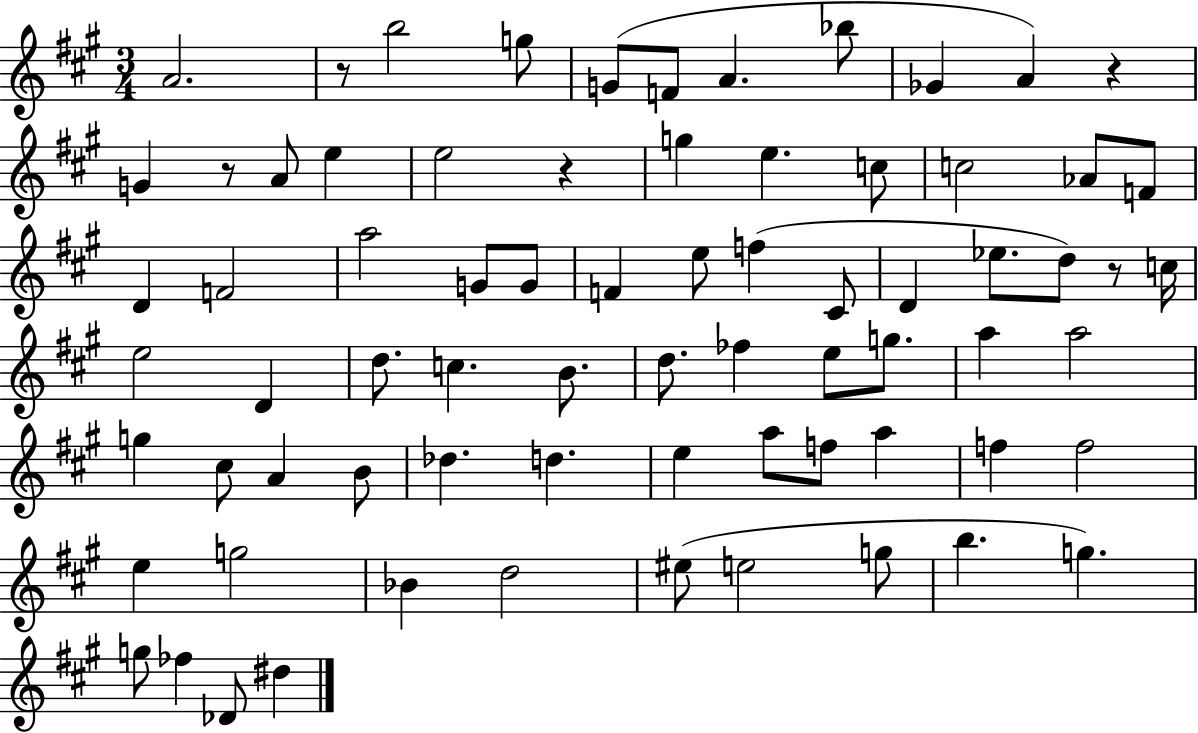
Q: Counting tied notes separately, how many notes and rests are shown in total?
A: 73